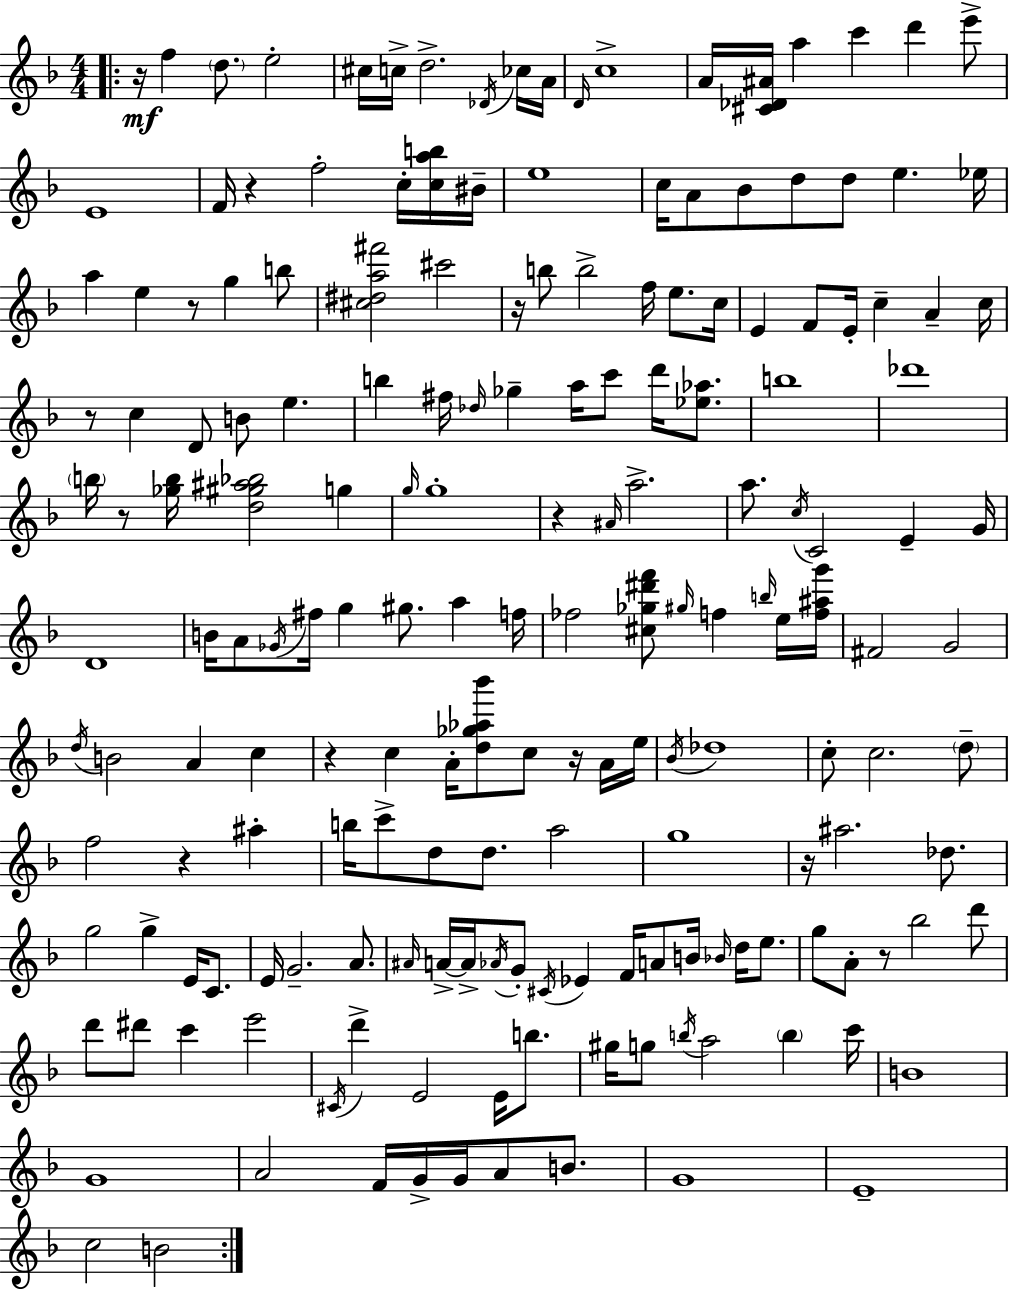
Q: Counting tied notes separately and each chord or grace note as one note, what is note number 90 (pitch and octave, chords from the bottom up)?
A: E5